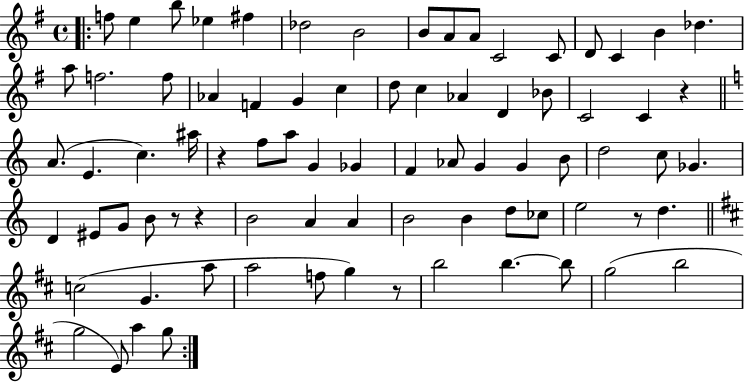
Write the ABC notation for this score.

X:1
T:
M:C
L:1/8
K:G
|: =f e2 b _e2 ^f2 | _d4 B4 | B A A C4 C | D C2 B2 _d3 |
a =f6 =f | _A2 =F2 G2 c2 | d c2 _A2 D2 _B | C4 C2 z2 ||
K:Am
(A3/2 E3 c3) ^a/2 | z2 f a G2 _G2 | F2 _A G2 G2 B | d4 c _G3 |
D2 ^E G B z z2 | B4 A2 A2 | B4 B2 d _c | e4 z d3 ||
K:D
(=c4 G3 a | a4 =f g2) z | b4 b3- b | (g4 b4 |
g4 E) a2 g :|